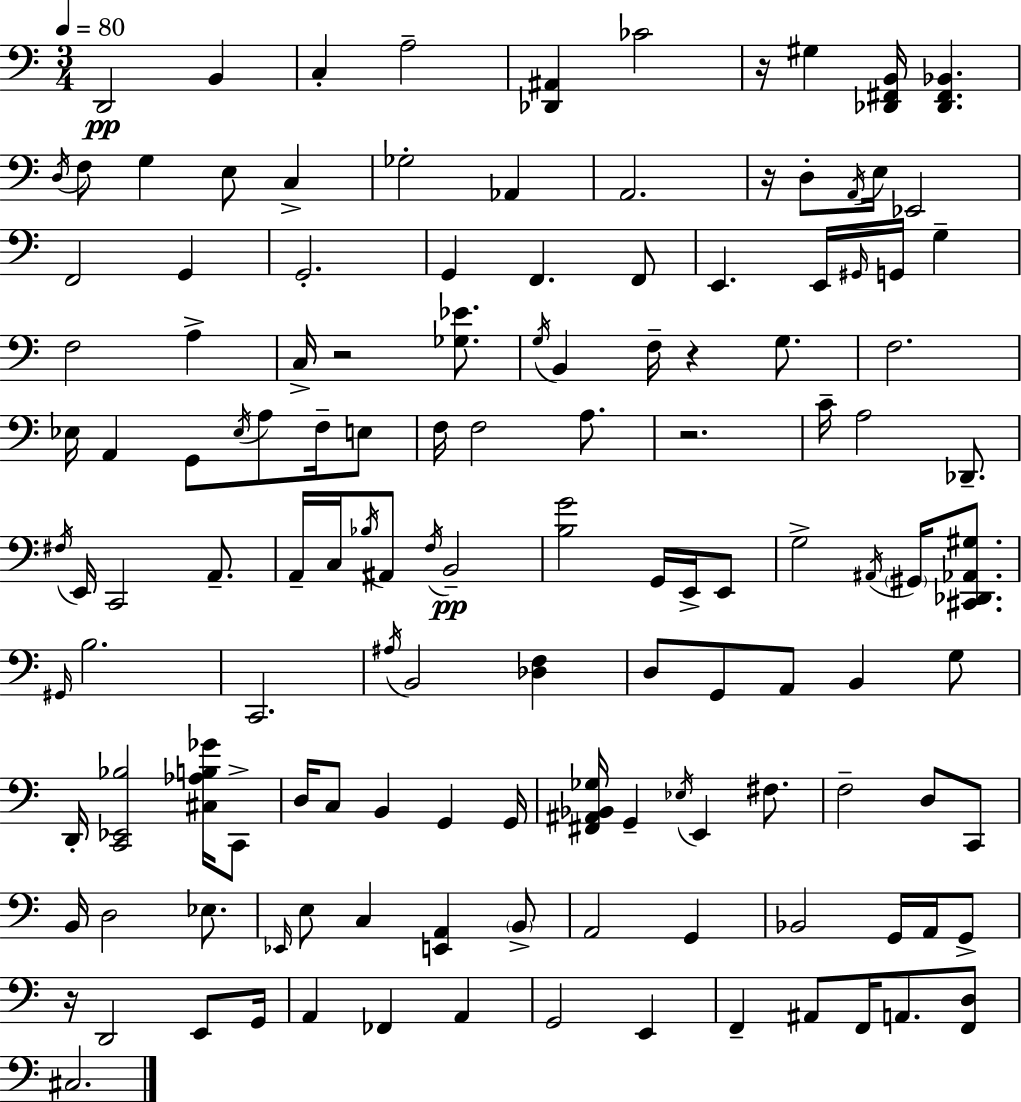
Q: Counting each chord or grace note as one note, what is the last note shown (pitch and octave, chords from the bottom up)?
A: C#3